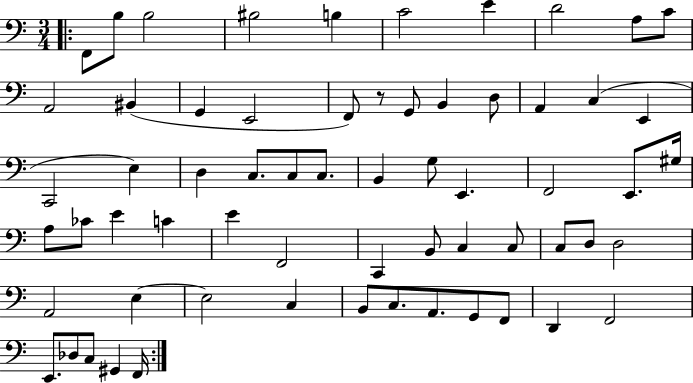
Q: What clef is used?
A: bass